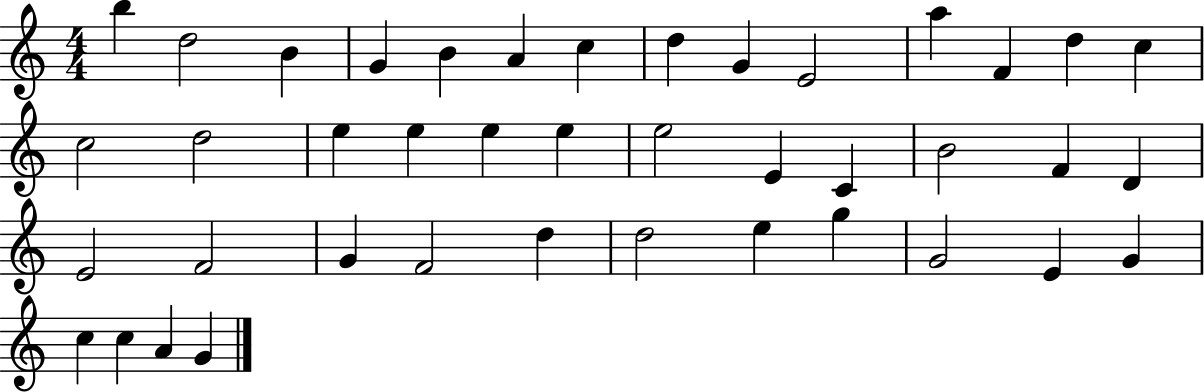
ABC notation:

X:1
T:
M:4/4
L:1/8
K:C
b2 d4 B2 | G2 B2 A2 c2 | d2 G2 E4 | a2 F2 d2 c2 |
c4 d4 | e2 e2 e2 e2 | e4 E2 C2 | B4 F2 D2 |
E4 F4 | G2 F4 d2 | d4 e2 g2 | G4 E2 G2 |
c2 c2 A2 G2 |]